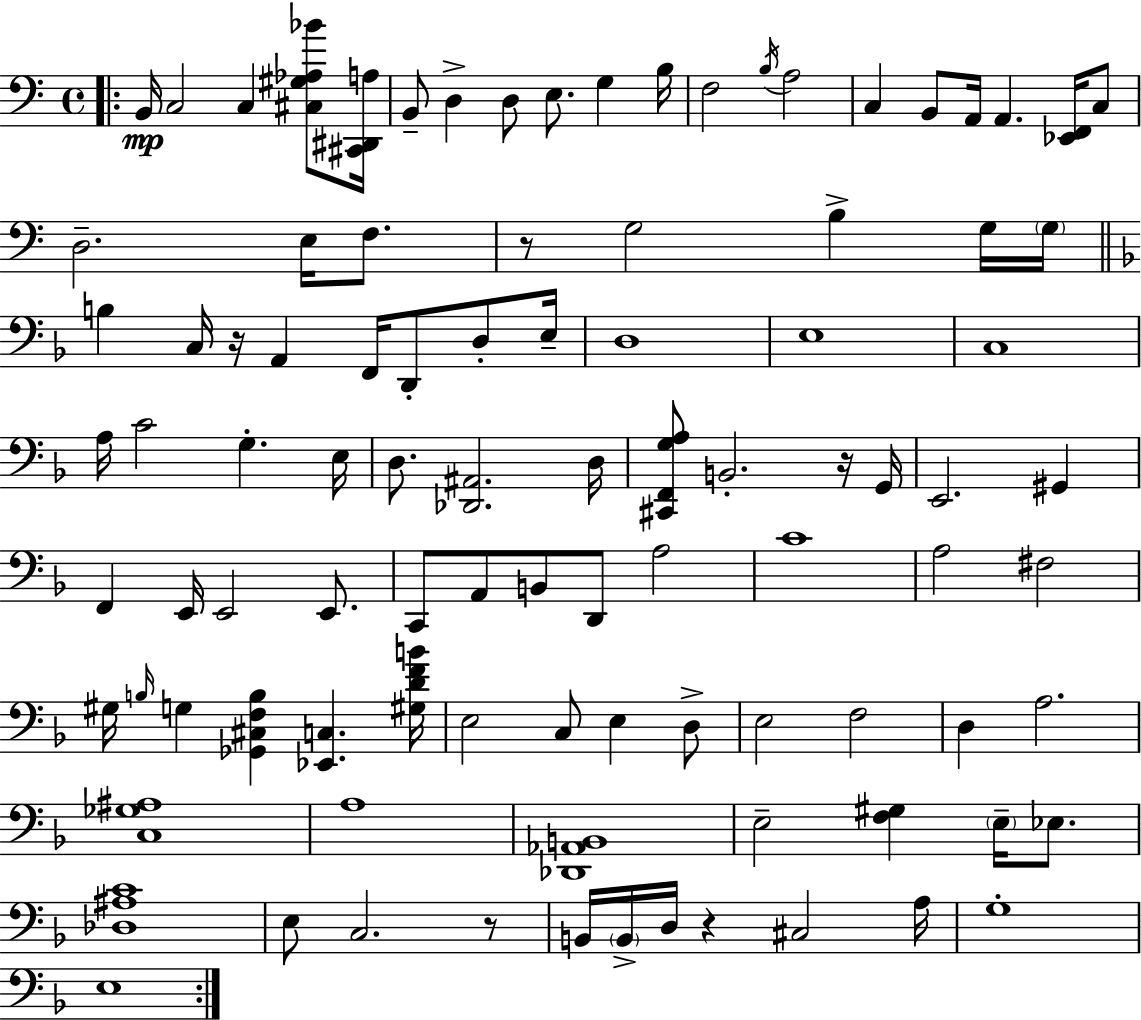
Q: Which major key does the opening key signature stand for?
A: C major